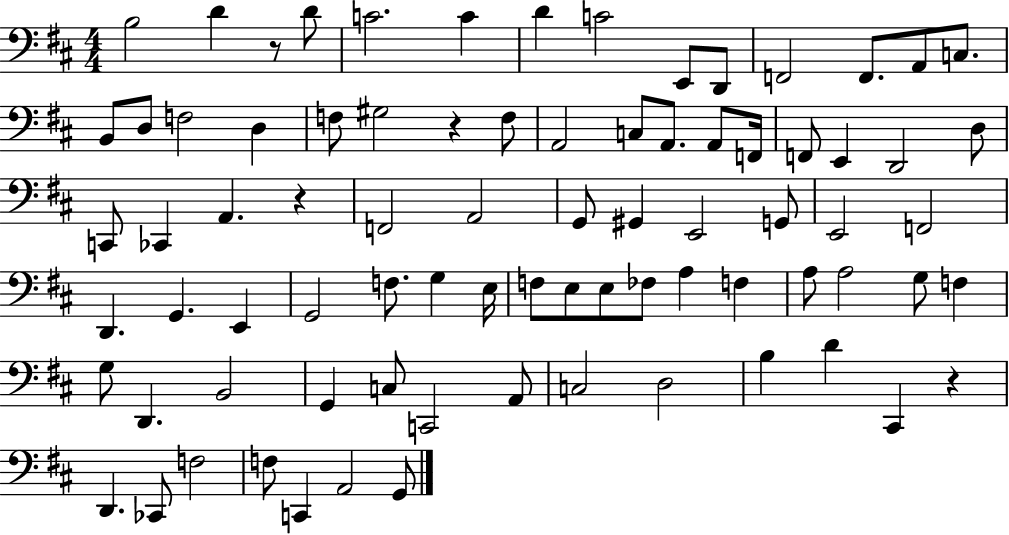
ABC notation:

X:1
T:
M:4/4
L:1/8
K:D clef=bass
B,4 D2 z D | =C6 =C2 | D2 =C4 E,, D,, | =F,,4 =F,,3/2 A,, =C,3/2 |
B,, D, =F,4 D,2 | =F, ^G,4 z2 =F, | A,,4 =C, A,,3/2 A,, =F,,/2 | =F,, E,,2 D,,4 D, |
=C,, _C,,2 A,,3 z2 | =F,,4 A,,4 | G,, ^G,,2 E,,4 =G,, | E,,4 =F,,4 |
D,,3 G,,3 E,,2 | G,,4 =F,3/2 G,2 E,/2 | =F, E, E, _F, A,2 =F,2 | A, A,4 G, =F,2 |
G, D,,3 B,,4 | G,,2 =C, =C,,4 A,, | =C,4 D,4 | B,2 D2 C,,2 z2 |
D,,3 _C,, =F,4 | =F, =C,,2 A,,4 G,, |]